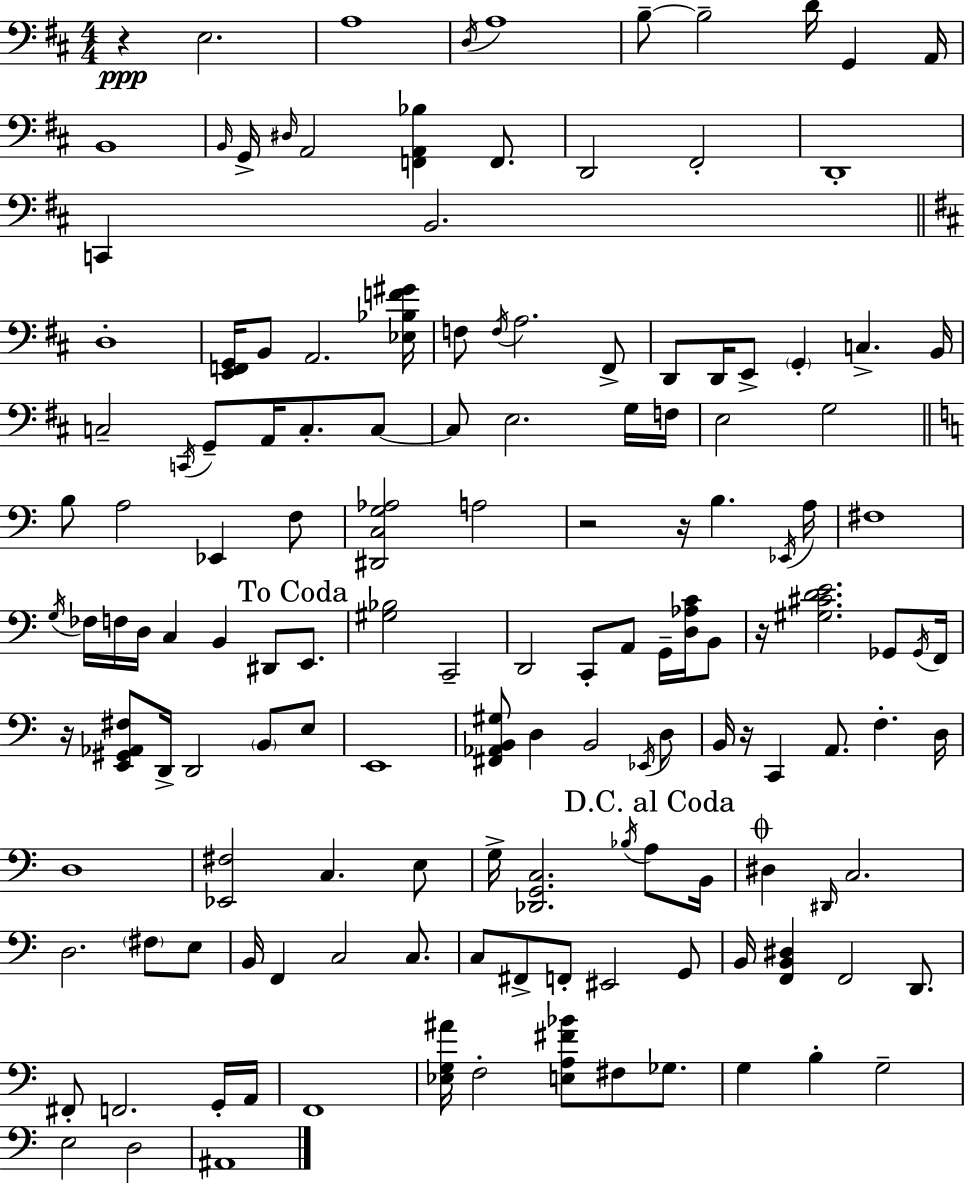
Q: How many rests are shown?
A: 6